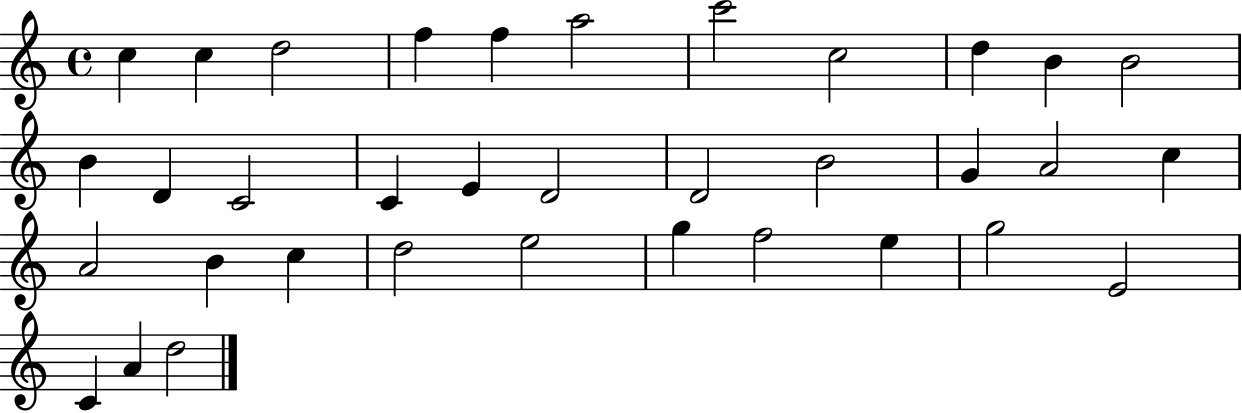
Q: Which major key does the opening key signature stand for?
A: C major